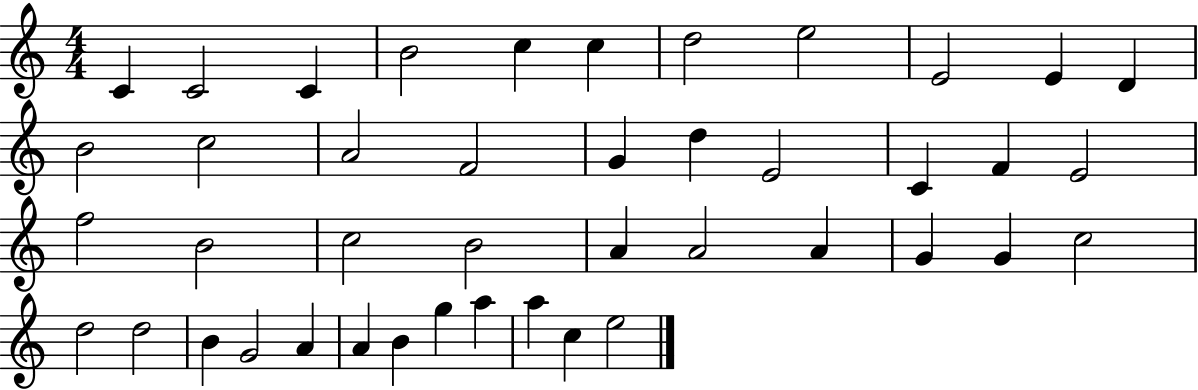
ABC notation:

X:1
T:
M:4/4
L:1/8
K:C
C2 C4 C2 | B4 c2 c2 | d4 e4 | E4 E2 D2 |
B4 c4 | A4 F4 | G2 d2 E4 | C2 F2 E4 |
f4 B4 | c4 B4 | A2 A4 A2 | G2 G2 c4 |
d4 d4 | B2 G4 A2 | A2 B2 g2 a2 | a2 c2 e4 |]